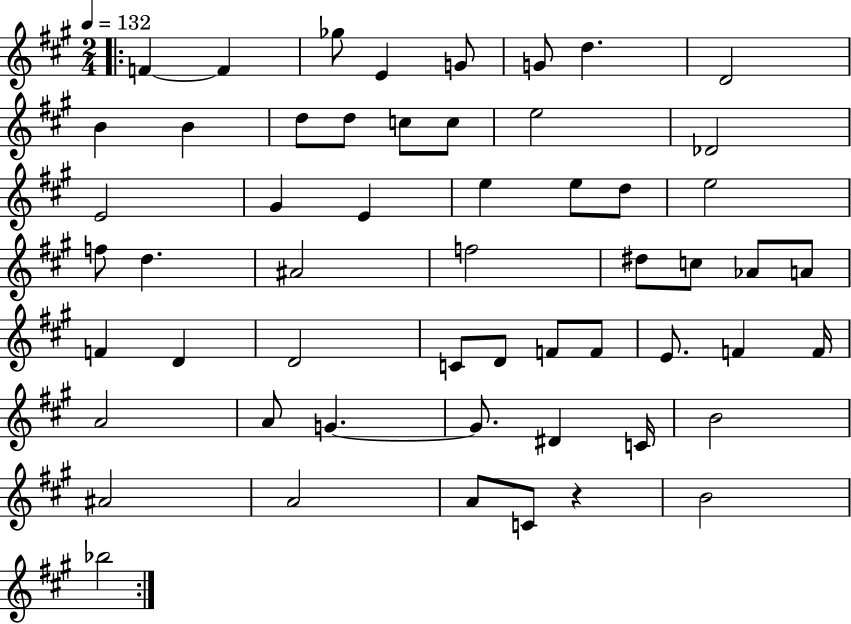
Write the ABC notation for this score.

X:1
T:
M:2/4
L:1/8
Q:1/4=132
K:A
|: =F2- =F2 | _g E2 =G | =G d3 | D4 |
B2 B2 | d d =c =c | e4 | _D4 |
E4 | G2 E2 | e2 e d | e4 |
=f d3 | ^A4 | =f4 | ^d =c _A =A |
=F2 D2 | D4 | =C D =F =F | E3/2 =F2 =F/2 |
A4 | A =G3- | =G3/2 ^D2 =C/2 | B4 |
^A4 | A4 | A =C z2 | B4 |
_b4 :|